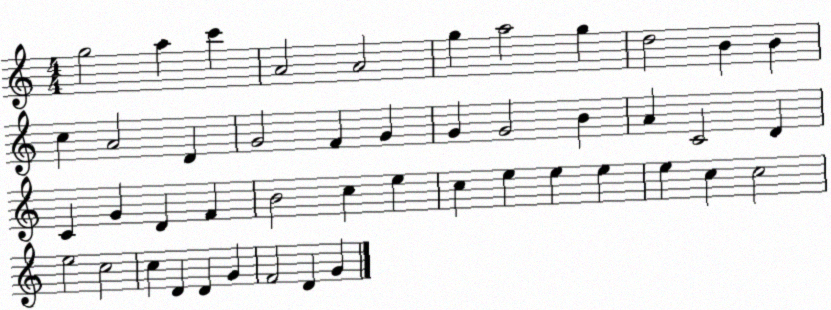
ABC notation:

X:1
T:
M:4/4
L:1/8
K:C
g4 a2 c'2 | A4 A4 | g2 a4 g2 | d4 B2 B2 |
c2 A4 D2 | G4 F2 G2 | G2 G4 B2 | A2 C4 D2 |
C2 G2 D2 F2 | B4 c2 e2 | c2 e2 e2 e2 | e2 c2 c4 |
e4 c4 | c2 D2 D2 G2 | F4 D2 G2 |]